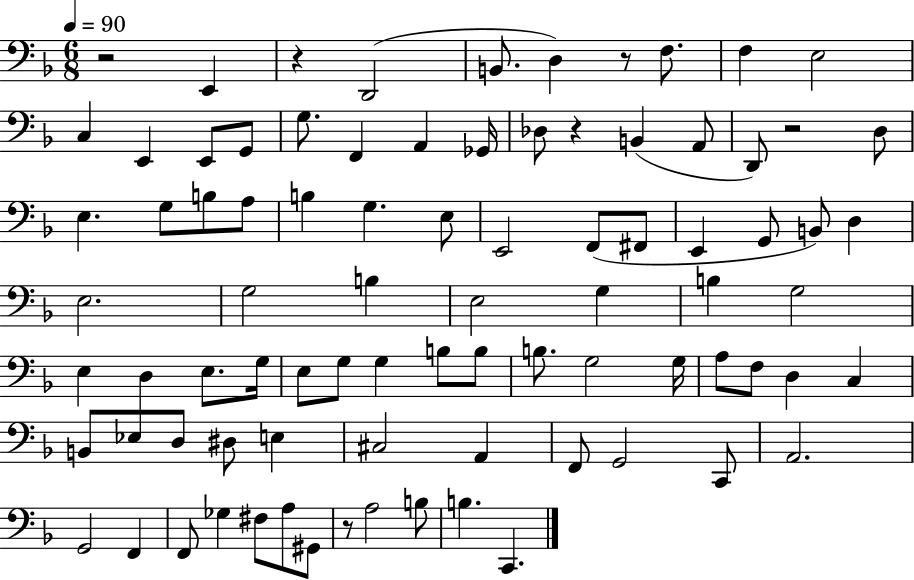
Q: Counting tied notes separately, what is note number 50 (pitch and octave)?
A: B3